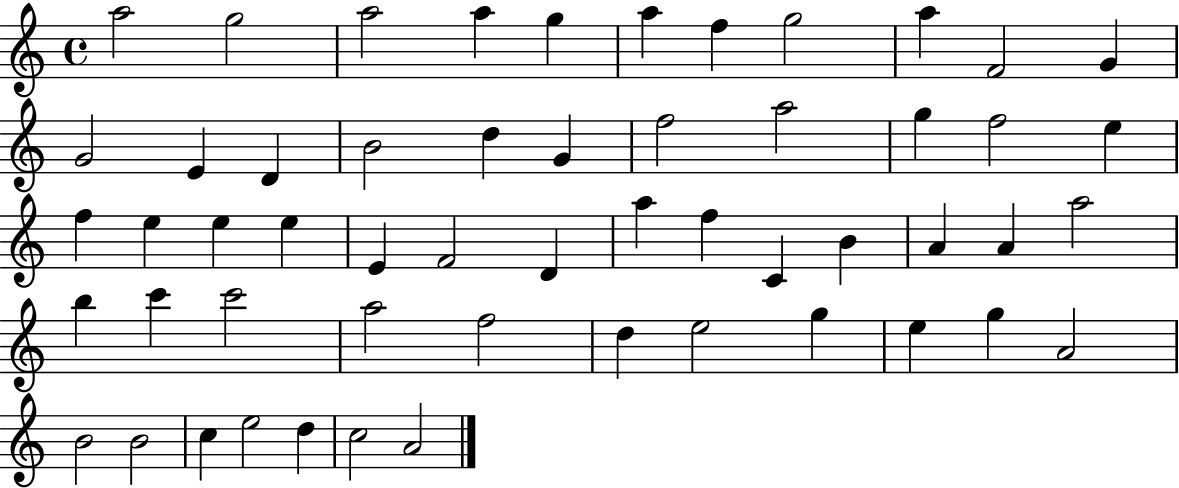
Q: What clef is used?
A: treble